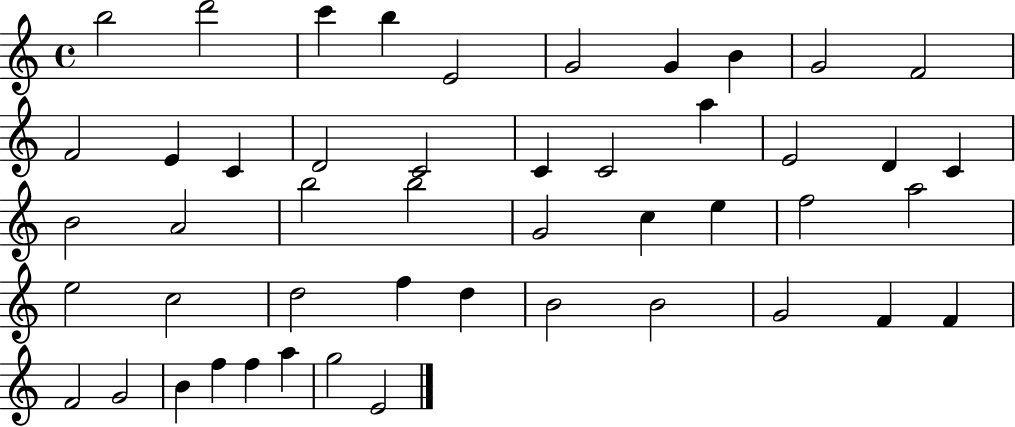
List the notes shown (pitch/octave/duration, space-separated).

B5/h D6/h C6/q B5/q E4/h G4/h G4/q B4/q G4/h F4/h F4/h E4/q C4/q D4/h C4/h C4/q C4/h A5/q E4/h D4/q C4/q B4/h A4/h B5/h B5/h G4/h C5/q E5/q F5/h A5/h E5/h C5/h D5/h F5/q D5/q B4/h B4/h G4/h F4/q F4/q F4/h G4/h B4/q F5/q F5/q A5/q G5/h E4/h